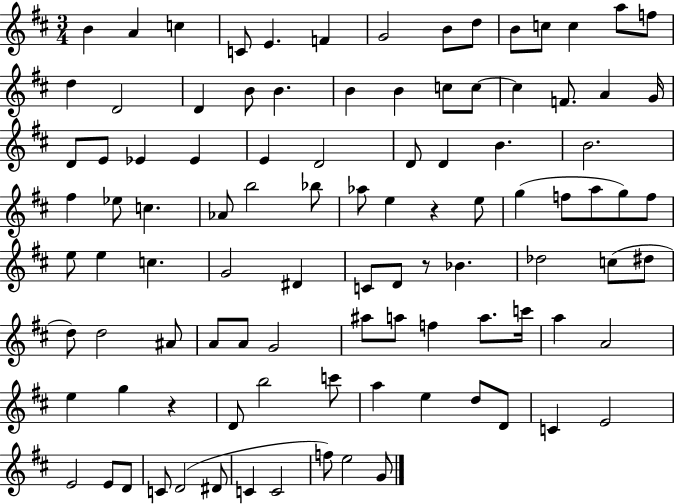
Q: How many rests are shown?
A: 3